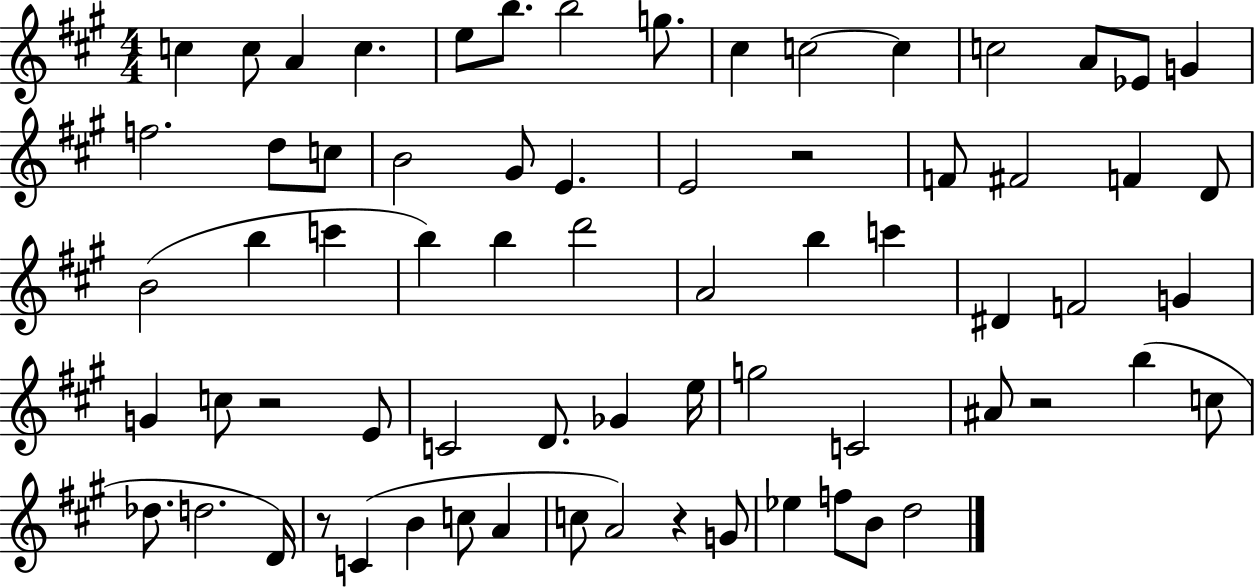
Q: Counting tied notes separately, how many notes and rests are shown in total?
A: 69